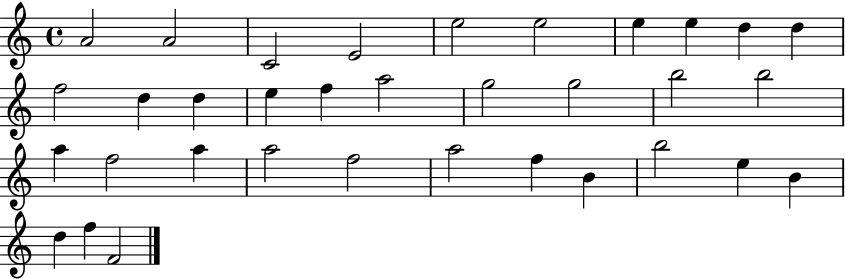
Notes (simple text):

A4/h A4/h C4/h E4/h E5/h E5/h E5/q E5/q D5/q D5/q F5/h D5/q D5/q E5/q F5/q A5/h G5/h G5/h B5/h B5/h A5/q F5/h A5/q A5/h F5/h A5/h F5/q B4/q B5/h E5/q B4/q D5/q F5/q F4/h